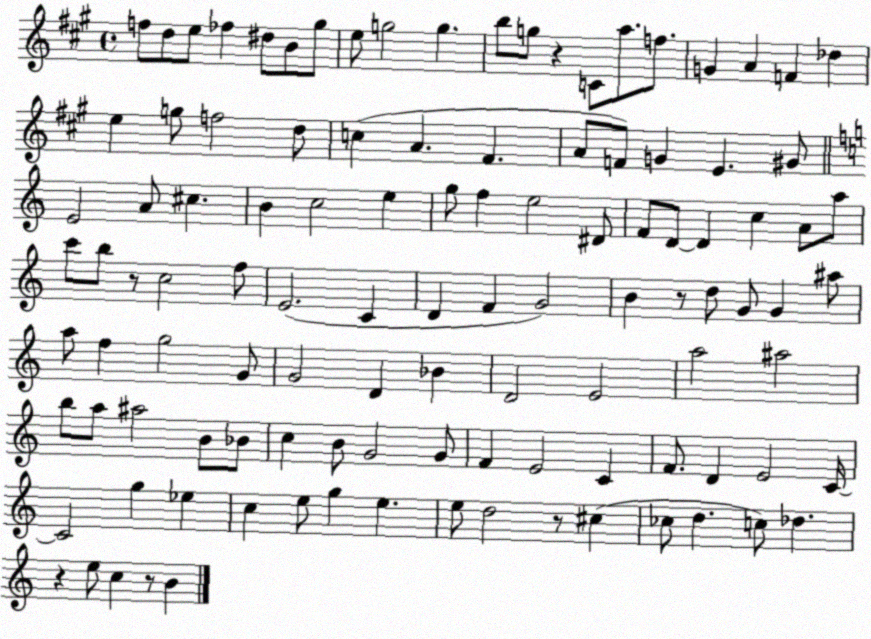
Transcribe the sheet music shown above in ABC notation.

X:1
T:
M:C
L:1/8
K:A
=f d e _f2 ^d B g | e =g4 =g3 | b =g z2 =C a3/2 =f3/2 | =G2 A2 =F2 _d2 |
e2 =g =f4 d | (=c2 A3 F3 | A =F) =G2 E3 ^G ||
K:C
E4 A ^c3 | B2 c4 e2 | g f2 e4 ^D | F D- D2 c2 A a |
c' b z c4 f | (E6 C2 | D2 F2 G4) | B2 z d G G2 ^a |
a f2 g4 G | G4 D2 _B2 | D4 E4 | a4 ^a4 |
b a ^a4 B _B | c2 B G4 G | F2 E4 C2 | F3/2 D2 E4 C/2- |
C4 g2 _e2 | c2 e g2 e3 | e d4 z (^c2 | _c d3 =c) _d3 |
z2 e c2 z B2 |]